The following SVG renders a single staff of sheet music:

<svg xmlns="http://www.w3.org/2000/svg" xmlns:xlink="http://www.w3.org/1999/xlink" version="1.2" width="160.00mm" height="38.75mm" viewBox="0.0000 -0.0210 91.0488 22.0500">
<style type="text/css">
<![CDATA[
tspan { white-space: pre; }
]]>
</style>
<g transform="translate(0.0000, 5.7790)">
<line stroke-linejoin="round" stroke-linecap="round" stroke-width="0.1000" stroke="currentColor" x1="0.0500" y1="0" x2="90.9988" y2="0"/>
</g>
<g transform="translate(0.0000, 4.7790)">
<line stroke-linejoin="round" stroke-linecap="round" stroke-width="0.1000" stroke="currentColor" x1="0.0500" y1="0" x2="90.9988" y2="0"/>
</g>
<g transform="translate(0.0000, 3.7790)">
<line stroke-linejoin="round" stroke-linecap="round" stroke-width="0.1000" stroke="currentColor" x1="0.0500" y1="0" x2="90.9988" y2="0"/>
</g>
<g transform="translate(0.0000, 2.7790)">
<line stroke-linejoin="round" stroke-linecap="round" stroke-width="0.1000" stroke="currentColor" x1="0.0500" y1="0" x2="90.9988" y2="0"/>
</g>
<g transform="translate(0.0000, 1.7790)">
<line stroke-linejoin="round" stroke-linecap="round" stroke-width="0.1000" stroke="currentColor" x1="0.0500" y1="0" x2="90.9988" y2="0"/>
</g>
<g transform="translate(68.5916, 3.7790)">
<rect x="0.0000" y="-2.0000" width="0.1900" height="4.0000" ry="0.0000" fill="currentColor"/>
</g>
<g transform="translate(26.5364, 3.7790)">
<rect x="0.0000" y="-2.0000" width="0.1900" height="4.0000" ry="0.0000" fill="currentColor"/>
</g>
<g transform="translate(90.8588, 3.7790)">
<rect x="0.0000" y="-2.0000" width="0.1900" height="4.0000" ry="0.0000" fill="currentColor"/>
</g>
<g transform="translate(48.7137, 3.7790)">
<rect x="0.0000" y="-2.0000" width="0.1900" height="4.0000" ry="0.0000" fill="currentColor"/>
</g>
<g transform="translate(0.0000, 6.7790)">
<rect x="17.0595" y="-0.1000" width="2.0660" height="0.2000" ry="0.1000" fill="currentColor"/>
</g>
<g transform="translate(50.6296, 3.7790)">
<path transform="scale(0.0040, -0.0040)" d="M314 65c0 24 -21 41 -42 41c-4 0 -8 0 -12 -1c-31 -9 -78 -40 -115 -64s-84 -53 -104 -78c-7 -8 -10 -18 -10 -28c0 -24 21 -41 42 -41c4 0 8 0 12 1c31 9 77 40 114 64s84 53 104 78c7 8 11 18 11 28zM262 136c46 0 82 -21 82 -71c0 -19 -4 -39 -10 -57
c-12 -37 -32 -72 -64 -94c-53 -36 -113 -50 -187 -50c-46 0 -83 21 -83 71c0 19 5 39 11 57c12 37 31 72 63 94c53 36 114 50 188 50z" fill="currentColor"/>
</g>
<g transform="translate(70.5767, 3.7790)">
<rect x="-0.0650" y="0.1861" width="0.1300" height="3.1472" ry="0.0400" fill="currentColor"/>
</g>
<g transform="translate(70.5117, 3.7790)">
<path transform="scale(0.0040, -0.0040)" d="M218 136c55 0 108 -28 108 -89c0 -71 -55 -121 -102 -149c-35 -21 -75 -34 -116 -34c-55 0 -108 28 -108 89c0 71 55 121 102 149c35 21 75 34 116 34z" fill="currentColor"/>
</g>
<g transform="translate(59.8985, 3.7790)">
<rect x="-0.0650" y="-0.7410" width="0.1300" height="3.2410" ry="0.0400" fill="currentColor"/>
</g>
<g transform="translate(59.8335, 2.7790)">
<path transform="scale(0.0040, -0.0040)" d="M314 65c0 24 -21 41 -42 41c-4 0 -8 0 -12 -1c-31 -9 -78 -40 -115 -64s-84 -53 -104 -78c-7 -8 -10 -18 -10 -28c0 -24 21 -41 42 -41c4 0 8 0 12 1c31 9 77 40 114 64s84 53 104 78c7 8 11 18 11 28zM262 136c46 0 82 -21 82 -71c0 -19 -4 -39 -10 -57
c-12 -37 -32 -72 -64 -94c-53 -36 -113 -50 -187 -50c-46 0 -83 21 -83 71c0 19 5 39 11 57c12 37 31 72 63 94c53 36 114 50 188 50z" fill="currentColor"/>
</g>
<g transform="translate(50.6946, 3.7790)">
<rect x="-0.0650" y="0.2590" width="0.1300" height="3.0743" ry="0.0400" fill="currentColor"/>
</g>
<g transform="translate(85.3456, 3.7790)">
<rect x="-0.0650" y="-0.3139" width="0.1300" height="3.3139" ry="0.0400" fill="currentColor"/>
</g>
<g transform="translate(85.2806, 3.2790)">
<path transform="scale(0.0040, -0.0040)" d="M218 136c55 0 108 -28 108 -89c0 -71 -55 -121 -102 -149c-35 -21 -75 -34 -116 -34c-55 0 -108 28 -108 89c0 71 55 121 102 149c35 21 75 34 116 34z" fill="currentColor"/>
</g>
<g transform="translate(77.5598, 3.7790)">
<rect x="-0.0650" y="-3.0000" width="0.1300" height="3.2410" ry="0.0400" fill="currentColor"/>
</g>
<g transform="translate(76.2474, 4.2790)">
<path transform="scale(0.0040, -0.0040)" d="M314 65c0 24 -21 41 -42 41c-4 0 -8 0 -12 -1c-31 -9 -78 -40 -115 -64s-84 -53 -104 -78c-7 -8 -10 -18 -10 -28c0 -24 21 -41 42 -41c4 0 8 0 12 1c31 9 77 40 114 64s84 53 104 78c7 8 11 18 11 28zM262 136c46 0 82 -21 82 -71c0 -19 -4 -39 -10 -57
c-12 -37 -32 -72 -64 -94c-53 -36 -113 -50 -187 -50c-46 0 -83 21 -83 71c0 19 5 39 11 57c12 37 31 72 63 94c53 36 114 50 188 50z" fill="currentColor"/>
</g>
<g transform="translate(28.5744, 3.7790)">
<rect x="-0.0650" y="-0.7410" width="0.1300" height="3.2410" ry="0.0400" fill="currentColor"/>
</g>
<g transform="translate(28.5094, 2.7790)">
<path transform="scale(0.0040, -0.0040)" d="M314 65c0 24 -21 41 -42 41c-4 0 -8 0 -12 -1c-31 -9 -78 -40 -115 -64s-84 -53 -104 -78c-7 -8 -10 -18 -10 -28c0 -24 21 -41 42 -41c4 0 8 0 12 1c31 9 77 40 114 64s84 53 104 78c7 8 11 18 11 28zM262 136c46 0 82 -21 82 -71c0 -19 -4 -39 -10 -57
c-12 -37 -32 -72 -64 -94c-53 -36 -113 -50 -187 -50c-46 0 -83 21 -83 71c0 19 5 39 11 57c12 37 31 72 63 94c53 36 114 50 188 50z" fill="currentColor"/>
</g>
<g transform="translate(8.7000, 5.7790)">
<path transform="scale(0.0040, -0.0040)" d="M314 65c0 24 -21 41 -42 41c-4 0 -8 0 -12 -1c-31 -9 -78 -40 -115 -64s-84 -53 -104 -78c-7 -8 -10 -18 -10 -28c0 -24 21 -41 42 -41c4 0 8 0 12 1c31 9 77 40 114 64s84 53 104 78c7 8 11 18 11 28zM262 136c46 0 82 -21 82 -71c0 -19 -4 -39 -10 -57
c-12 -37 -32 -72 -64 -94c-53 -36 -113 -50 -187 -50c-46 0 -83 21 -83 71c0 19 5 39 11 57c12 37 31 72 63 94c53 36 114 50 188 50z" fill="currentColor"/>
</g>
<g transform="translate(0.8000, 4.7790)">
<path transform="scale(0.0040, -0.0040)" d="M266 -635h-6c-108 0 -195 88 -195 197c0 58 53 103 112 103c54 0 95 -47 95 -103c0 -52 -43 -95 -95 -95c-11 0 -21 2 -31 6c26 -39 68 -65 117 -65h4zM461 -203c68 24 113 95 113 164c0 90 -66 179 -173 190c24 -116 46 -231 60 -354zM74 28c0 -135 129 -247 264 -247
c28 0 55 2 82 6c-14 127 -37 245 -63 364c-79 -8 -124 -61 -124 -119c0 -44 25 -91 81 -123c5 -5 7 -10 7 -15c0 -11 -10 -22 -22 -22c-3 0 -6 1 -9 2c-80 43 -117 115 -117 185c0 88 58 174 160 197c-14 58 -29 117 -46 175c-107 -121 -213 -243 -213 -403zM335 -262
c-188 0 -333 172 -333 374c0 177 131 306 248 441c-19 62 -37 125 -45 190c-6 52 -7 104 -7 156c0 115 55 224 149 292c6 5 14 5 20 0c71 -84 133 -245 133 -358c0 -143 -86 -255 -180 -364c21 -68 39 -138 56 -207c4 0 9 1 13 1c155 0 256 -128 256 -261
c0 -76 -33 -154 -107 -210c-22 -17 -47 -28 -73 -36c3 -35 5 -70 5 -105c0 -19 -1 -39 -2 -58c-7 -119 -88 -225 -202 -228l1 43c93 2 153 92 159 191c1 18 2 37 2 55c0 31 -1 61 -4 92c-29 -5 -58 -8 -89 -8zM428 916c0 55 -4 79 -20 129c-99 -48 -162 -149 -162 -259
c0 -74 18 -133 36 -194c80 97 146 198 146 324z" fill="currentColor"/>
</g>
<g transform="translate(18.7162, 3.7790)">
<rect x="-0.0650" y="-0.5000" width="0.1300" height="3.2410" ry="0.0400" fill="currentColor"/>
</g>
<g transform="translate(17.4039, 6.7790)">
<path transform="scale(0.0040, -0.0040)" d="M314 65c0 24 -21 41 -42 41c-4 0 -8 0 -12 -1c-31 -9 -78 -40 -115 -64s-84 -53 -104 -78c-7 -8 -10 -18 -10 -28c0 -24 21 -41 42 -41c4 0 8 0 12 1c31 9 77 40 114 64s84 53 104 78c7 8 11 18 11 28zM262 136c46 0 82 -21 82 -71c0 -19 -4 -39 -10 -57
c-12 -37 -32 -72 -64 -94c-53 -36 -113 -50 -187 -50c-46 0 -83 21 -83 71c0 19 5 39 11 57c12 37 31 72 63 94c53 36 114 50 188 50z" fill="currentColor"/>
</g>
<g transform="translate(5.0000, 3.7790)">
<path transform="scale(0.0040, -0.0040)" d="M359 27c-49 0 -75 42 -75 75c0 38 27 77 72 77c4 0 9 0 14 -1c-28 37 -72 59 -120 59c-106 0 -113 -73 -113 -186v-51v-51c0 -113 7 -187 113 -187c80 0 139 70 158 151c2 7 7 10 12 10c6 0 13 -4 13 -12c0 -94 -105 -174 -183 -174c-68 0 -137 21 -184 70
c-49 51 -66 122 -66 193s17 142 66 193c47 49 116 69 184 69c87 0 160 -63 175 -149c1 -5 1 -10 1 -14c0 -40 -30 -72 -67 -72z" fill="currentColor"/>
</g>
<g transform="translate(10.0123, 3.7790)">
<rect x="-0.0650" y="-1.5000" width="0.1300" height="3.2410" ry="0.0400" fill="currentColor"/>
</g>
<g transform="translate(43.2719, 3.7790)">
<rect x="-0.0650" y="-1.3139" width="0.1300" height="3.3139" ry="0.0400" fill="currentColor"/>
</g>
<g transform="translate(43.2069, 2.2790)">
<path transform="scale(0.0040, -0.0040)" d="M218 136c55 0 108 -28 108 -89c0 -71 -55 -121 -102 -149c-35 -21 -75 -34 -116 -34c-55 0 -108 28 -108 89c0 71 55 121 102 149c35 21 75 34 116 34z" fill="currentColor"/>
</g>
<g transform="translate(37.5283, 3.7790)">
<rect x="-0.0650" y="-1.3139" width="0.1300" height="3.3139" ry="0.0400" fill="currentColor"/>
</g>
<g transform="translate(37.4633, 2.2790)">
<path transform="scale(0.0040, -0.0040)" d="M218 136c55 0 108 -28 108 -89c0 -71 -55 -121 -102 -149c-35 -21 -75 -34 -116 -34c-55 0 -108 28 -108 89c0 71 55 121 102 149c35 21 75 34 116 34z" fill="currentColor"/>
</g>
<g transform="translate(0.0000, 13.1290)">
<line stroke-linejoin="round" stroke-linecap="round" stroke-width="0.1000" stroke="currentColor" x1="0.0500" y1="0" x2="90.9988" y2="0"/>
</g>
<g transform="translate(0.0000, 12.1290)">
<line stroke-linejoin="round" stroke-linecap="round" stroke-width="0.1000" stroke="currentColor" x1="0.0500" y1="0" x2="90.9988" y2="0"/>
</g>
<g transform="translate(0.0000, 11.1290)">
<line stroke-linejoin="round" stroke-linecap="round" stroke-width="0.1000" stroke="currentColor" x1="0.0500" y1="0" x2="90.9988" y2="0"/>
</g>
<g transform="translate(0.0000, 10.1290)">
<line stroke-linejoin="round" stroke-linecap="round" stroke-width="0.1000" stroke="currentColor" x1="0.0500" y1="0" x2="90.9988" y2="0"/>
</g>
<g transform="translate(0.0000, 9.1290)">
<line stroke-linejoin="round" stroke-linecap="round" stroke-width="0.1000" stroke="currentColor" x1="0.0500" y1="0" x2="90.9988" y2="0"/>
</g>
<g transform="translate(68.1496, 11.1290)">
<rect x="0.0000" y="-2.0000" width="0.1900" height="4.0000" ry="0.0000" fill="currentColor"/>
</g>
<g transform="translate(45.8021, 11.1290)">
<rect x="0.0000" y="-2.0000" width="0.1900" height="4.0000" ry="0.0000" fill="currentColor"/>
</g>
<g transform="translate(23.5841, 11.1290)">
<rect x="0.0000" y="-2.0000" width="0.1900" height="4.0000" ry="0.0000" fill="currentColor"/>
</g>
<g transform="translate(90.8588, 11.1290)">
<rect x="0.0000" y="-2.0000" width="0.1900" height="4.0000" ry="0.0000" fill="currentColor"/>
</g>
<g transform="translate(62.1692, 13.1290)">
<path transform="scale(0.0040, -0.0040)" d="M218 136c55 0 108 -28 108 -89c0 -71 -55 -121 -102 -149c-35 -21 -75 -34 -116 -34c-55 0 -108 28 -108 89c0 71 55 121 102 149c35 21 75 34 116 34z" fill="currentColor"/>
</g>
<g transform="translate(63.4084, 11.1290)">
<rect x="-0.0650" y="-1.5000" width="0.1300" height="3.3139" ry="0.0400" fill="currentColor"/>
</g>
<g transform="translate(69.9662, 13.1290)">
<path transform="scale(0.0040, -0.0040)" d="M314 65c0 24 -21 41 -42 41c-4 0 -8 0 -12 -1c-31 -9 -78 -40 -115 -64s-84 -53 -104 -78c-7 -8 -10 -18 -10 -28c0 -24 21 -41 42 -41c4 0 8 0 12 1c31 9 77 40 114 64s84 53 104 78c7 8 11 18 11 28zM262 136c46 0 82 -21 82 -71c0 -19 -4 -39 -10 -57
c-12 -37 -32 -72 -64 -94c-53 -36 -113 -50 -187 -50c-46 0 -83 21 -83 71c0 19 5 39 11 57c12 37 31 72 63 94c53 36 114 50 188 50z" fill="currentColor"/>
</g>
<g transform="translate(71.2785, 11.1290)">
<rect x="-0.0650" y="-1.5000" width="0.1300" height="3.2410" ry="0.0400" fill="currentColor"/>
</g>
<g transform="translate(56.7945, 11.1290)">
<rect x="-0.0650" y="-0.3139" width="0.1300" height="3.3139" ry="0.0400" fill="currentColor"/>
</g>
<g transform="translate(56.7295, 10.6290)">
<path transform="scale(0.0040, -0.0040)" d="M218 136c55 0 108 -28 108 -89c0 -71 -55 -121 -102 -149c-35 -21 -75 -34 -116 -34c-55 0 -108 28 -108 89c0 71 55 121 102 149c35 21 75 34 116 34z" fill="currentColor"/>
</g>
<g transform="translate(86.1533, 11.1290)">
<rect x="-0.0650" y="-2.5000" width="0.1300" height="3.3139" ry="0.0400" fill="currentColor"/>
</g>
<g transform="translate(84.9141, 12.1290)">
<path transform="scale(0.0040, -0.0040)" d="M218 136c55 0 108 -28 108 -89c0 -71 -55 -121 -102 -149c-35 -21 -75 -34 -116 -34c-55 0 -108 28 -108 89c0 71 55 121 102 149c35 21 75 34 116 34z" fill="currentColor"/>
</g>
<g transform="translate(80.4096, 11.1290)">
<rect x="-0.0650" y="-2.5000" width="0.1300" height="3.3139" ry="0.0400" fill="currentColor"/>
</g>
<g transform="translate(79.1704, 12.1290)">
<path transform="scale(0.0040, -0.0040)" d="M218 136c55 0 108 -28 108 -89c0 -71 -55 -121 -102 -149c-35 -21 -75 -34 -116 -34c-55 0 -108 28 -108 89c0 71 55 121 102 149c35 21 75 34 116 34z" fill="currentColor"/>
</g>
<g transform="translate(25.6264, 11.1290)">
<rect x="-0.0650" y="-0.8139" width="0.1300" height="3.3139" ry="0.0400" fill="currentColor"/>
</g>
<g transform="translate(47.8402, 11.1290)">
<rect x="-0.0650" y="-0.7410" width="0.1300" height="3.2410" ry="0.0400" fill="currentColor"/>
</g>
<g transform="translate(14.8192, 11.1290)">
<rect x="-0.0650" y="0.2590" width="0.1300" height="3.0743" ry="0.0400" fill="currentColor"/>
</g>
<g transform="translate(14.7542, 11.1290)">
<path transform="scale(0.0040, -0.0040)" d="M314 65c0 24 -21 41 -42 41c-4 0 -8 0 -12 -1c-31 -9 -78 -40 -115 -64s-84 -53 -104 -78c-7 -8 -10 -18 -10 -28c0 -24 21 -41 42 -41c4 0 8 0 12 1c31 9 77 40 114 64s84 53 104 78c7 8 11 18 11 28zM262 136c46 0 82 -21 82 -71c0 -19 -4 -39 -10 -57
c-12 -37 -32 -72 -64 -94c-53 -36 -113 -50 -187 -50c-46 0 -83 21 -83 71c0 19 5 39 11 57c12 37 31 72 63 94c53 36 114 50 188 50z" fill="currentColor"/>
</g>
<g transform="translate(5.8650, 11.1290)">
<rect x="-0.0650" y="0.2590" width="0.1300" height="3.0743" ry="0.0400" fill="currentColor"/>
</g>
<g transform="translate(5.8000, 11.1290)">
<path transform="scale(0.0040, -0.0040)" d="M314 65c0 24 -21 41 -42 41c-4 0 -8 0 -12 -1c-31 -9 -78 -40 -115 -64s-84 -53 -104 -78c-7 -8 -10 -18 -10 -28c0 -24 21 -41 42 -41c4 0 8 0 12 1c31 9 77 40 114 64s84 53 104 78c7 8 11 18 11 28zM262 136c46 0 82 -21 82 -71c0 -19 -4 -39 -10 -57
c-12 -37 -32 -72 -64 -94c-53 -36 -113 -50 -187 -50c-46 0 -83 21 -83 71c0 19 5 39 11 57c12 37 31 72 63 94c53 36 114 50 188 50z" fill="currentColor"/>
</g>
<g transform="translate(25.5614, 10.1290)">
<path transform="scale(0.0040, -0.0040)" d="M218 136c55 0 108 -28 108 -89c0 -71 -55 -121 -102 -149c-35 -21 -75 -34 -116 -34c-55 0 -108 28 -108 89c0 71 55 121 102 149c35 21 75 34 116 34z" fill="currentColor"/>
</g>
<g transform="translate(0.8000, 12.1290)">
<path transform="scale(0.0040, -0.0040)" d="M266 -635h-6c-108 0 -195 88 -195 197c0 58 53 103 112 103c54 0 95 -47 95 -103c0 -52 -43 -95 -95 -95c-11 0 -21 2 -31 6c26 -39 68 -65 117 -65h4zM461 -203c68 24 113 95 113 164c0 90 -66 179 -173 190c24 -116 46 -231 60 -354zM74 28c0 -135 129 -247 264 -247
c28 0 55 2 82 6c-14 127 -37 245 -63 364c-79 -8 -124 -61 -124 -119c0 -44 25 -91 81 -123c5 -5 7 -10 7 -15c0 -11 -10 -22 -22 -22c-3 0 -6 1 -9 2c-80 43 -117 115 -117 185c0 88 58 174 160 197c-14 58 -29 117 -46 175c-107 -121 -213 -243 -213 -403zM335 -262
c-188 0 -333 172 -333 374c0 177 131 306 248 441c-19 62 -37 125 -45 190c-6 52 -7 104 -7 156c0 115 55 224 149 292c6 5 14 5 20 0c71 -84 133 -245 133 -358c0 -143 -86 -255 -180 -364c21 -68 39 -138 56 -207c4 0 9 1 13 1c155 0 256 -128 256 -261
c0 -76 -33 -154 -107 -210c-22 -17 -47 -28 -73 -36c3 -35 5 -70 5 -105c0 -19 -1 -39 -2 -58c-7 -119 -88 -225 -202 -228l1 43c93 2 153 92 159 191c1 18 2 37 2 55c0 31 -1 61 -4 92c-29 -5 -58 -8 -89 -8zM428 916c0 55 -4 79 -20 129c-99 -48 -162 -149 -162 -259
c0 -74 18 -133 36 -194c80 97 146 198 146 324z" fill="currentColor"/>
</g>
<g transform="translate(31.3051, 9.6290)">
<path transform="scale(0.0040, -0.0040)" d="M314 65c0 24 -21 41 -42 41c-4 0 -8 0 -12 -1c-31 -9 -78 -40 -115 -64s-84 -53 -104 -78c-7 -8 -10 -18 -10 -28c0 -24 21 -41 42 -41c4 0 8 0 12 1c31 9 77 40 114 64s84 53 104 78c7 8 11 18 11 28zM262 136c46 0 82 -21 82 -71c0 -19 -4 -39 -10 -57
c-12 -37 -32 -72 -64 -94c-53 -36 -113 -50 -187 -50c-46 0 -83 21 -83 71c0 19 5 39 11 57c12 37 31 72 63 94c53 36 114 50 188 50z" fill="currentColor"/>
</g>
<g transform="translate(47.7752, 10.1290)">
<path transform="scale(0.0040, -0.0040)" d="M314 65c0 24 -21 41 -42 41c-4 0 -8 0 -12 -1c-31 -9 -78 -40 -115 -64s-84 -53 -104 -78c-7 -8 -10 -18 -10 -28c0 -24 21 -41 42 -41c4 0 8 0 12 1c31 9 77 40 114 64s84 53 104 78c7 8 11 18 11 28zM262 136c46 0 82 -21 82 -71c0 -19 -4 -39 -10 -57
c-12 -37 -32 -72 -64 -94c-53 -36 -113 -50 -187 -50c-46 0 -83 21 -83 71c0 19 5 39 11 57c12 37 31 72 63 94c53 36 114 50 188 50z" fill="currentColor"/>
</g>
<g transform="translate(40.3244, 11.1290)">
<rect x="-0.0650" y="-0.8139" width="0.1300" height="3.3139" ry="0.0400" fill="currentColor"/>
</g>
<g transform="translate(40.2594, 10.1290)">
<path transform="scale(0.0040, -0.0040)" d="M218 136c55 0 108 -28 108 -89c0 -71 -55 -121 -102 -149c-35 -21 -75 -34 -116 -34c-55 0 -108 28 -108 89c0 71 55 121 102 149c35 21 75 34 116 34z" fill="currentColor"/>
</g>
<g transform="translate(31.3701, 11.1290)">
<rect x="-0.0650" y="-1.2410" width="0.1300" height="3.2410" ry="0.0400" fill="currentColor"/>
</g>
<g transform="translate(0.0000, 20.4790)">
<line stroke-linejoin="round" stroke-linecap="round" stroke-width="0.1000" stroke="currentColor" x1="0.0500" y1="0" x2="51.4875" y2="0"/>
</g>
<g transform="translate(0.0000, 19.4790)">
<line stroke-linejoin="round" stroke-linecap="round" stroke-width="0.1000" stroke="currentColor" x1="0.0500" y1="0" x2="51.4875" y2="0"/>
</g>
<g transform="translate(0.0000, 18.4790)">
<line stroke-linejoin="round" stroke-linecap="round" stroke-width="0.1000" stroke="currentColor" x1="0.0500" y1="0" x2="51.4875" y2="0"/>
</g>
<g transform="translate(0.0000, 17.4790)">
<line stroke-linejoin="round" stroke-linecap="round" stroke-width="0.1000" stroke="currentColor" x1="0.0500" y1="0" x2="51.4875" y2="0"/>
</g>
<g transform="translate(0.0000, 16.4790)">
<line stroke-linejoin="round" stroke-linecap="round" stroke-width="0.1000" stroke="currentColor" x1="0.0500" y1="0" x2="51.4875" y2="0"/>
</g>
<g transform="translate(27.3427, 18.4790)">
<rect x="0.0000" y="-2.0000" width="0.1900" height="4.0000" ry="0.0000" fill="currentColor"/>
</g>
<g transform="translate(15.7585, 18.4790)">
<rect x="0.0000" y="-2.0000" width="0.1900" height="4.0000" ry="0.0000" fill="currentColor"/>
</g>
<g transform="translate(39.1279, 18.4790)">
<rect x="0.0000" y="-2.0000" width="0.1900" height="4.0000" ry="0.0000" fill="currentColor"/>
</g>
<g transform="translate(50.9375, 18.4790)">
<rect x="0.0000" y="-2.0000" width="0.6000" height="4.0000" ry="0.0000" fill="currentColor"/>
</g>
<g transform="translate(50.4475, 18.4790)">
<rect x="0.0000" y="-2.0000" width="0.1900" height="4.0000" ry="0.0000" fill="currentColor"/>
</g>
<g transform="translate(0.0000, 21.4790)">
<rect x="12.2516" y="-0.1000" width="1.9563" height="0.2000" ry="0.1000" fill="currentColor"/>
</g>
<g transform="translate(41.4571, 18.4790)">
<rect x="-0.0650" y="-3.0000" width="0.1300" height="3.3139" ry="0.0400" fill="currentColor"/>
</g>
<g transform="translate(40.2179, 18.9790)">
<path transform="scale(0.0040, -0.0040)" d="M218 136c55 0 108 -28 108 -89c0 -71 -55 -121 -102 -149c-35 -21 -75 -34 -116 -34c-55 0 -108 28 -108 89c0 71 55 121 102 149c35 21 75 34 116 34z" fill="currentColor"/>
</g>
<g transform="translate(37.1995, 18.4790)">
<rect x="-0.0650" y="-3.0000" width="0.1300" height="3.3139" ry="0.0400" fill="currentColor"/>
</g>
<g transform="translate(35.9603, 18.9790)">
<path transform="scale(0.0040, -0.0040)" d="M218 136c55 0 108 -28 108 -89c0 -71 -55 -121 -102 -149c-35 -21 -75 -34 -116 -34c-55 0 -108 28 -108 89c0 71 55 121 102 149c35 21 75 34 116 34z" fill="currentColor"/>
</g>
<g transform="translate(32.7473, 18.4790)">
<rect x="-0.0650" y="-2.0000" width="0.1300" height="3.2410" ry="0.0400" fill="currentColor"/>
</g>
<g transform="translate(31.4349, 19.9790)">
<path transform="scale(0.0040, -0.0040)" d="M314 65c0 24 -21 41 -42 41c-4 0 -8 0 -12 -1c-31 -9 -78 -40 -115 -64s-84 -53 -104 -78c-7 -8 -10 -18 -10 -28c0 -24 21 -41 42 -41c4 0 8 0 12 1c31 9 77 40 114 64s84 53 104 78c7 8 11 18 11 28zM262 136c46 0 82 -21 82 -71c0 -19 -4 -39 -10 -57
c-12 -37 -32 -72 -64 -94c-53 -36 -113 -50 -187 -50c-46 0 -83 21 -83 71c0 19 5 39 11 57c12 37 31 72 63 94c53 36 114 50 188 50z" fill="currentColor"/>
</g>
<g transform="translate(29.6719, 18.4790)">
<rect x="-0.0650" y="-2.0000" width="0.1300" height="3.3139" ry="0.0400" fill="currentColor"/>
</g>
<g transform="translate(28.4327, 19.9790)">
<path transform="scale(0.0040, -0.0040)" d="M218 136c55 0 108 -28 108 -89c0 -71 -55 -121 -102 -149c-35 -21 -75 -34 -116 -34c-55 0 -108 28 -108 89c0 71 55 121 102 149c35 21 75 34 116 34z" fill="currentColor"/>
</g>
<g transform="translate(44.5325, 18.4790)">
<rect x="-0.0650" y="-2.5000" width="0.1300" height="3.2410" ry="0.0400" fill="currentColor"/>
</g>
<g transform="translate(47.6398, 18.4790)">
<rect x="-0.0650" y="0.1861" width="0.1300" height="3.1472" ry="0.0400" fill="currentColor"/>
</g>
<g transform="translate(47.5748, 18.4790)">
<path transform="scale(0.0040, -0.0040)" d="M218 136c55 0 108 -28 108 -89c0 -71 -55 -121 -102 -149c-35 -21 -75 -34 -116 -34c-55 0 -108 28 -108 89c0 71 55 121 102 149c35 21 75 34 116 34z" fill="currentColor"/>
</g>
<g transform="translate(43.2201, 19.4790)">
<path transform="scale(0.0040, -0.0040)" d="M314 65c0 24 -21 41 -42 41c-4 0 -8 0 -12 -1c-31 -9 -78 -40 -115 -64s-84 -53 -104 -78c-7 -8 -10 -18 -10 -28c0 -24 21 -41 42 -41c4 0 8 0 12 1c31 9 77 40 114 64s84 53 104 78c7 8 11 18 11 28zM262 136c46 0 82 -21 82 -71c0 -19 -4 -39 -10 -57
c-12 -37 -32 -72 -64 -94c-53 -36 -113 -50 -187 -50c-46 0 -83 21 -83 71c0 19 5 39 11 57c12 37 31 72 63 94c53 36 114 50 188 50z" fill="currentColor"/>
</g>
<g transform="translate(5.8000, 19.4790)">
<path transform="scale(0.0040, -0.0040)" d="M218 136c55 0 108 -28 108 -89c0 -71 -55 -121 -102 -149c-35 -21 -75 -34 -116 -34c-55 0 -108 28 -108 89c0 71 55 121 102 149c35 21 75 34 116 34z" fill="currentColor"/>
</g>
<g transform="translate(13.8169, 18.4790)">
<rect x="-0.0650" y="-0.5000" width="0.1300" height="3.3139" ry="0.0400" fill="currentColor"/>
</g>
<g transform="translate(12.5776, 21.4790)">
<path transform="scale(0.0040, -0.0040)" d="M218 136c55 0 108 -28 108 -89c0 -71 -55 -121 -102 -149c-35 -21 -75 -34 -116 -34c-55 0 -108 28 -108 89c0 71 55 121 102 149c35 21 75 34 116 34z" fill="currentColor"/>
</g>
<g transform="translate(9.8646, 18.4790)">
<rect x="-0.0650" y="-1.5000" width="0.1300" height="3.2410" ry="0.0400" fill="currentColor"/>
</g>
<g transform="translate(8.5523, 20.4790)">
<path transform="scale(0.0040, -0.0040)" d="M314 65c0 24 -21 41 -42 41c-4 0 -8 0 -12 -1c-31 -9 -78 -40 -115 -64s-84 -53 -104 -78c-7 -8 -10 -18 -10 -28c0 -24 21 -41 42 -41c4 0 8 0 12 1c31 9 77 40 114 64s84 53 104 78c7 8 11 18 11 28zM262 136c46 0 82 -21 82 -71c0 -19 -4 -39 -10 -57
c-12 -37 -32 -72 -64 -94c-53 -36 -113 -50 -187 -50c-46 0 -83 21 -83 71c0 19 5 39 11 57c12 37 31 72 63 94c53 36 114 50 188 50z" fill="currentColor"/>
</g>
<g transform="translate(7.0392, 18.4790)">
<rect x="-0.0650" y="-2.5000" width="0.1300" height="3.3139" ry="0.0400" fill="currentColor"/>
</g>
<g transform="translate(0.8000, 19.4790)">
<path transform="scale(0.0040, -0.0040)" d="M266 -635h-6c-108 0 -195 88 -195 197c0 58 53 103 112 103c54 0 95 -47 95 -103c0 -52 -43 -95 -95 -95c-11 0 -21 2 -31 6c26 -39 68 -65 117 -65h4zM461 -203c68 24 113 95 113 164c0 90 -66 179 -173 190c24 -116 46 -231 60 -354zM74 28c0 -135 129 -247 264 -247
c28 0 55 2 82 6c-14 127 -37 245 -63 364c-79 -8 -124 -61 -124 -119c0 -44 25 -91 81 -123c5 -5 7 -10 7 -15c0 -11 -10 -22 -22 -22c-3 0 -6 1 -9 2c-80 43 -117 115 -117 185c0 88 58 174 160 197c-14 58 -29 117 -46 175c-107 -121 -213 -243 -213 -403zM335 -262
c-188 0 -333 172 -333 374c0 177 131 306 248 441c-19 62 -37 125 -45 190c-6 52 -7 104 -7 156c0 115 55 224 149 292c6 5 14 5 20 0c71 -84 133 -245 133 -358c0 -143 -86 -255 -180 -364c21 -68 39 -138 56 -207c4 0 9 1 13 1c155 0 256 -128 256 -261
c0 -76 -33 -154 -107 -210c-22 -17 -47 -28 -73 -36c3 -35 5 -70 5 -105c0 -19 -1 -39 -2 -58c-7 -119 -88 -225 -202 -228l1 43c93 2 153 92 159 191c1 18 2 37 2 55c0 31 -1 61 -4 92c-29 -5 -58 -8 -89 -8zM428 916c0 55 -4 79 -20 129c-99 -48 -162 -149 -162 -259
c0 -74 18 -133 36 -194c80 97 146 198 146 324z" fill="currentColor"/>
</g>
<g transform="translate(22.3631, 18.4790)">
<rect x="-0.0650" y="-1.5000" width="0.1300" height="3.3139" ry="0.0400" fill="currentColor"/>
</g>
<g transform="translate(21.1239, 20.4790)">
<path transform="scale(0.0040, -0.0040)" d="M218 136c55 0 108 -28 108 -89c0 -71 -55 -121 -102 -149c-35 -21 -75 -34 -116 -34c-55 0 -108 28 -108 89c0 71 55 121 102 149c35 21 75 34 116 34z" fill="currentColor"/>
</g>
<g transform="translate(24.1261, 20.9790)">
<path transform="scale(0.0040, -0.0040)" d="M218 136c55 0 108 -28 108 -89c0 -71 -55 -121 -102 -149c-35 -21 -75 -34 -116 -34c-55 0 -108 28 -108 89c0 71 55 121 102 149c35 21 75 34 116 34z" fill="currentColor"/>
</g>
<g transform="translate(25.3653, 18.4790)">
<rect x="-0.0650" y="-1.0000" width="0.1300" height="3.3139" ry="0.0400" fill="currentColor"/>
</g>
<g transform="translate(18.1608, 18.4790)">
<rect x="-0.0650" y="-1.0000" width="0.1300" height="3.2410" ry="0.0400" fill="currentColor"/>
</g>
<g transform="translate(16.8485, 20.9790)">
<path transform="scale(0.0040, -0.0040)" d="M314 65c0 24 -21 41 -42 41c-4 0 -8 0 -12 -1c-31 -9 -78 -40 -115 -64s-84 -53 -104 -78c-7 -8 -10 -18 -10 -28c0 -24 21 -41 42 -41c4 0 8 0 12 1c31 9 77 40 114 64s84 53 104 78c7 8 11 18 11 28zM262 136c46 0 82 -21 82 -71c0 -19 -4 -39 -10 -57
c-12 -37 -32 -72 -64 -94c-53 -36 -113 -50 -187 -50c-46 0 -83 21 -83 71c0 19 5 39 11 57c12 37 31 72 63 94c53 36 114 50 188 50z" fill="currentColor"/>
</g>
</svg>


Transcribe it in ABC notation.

X:1
T:
M:C
L:1/8
K:C
E4 C4 | d4 e2 e2 | B4 d4 | B2 A4 c2 |
B4 B4 | d2 e4 d2 | d4 c2 E2 | E4 G2 G2 |
G2 E4 C2 | D4 E2 D2 | F2 F4 A2 | A2 G4 B2 |]